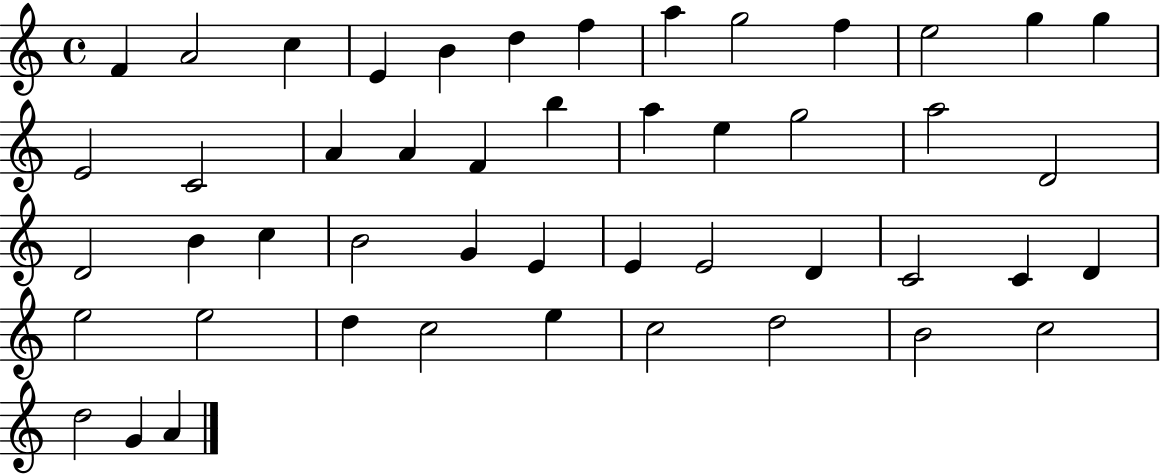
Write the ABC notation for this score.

X:1
T:
M:C
L:1/8
K:C
F2 A4 c2 | E2 B2 d2 f2 | a2 g4 f2 | e4 g2 g2 |
E4 C4 | A2 A2 F2 b2 | a2 e2 g4 | a4 D4 |
D4 B2 c2 | B4 G2 E2 | E2 E4 D2 | C4 C2 D2 |
e4 e4 | d2 c4 e2 | c4 d4 | B4 c4 |
d4 G2 A2 |]